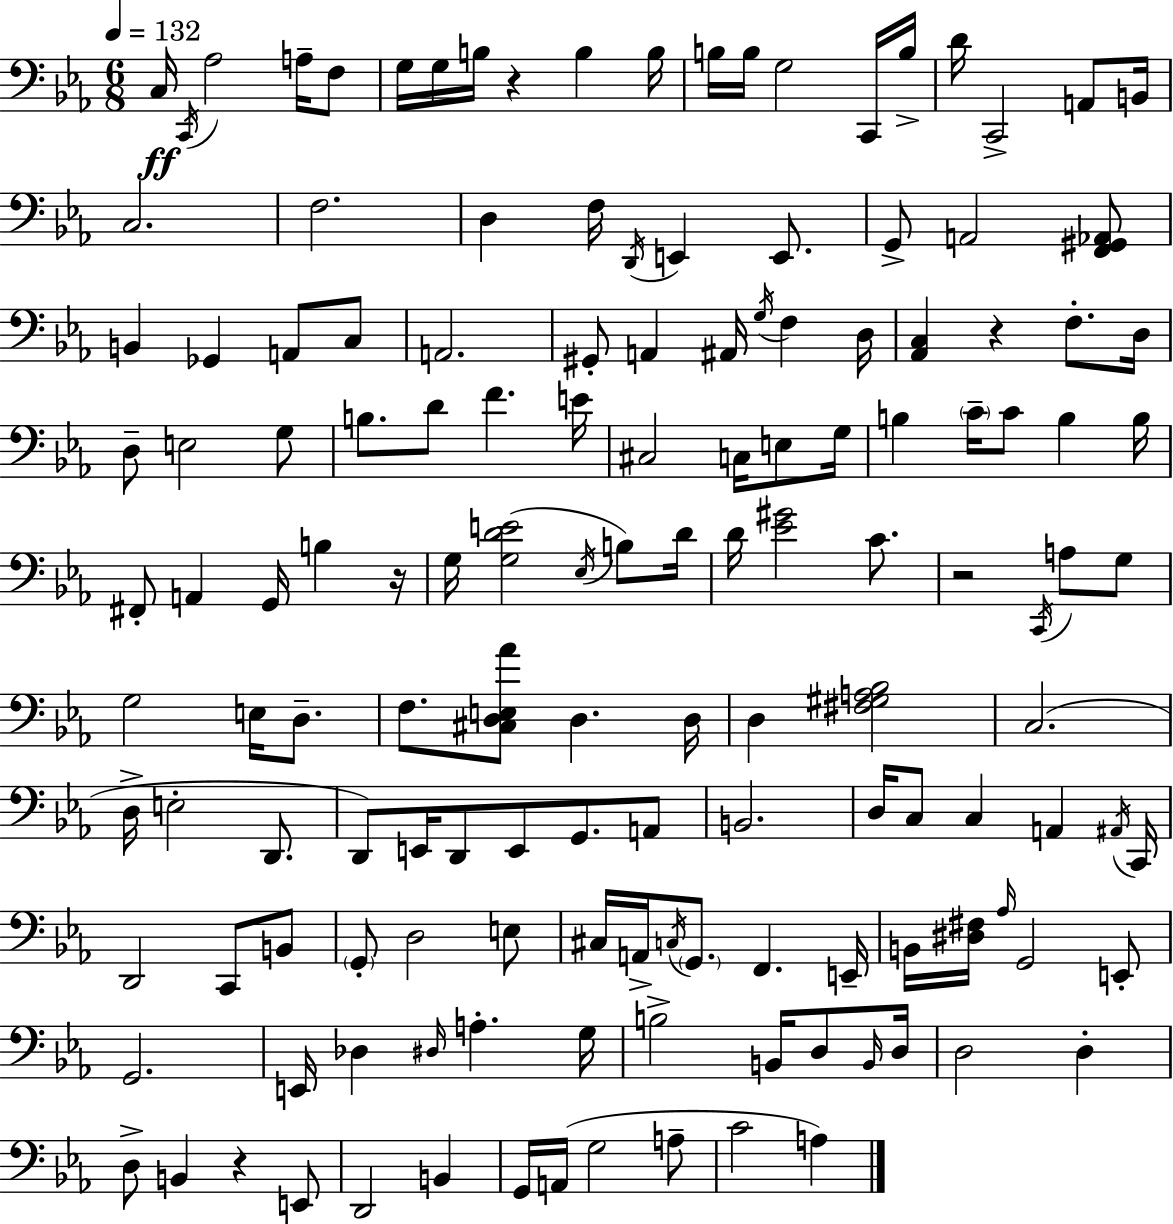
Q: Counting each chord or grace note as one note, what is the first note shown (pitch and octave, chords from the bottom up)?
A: C3